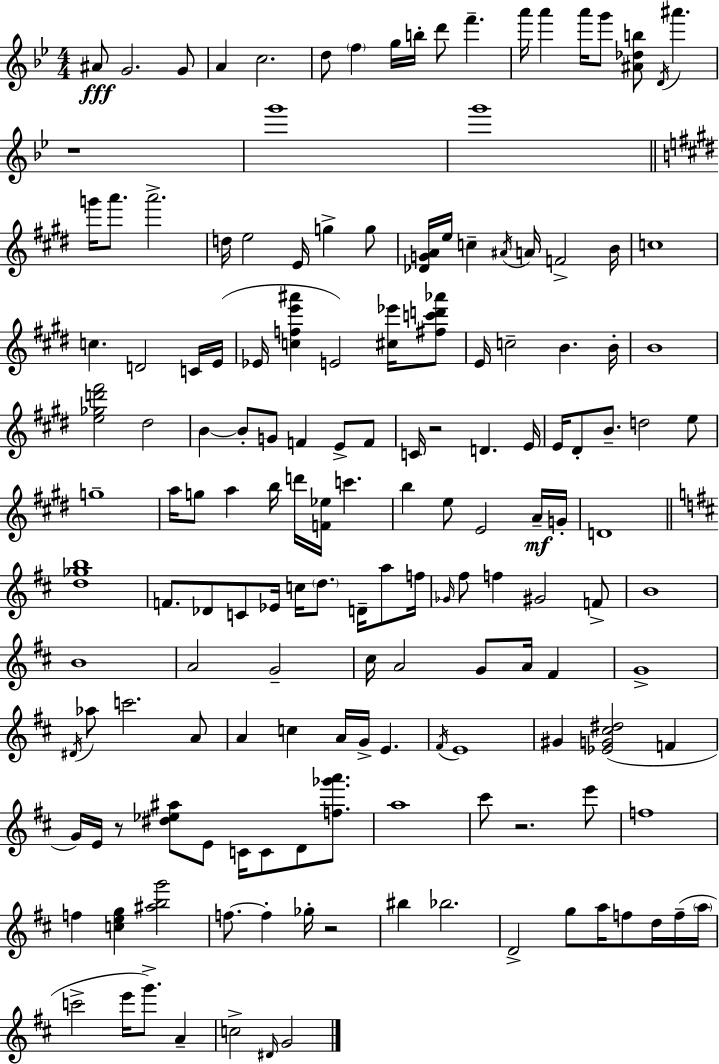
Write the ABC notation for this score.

X:1
T:
M:4/4
L:1/8
K:Gm
!fff!^A G6 G | A2 c6 | d f2 g/2 .=b/2 d' !tenuto!f'3 | a'/2 a'2 a'/2 g' [^A_d=b] {/=D/2} ^a'3 |
z8 | g'8 | g'8 ||
K:E
=g'/2 a'3/2 !accent!a'6 | =d/2 e4 E/2 !accent!=g2 =g | [_D=GA]/2 e/2 !tenuto!=c2 {/^A/2} =A/2 !accent!=F4 B/2 | =c8 |
=c3 =D4 =C/2 (E/2 | _E/2 [=c=f=e'^a']2 =E4) [^c_e']/2 [^f=c'=d'_a'] | E/2 !tenuto!=c4 B3 .B/2 | B8 |
[e_g=d'f']4 ^d4 | B2- .B =G =F2 !accent!E =F | =C/2 z4 =D3 E/2 | E/2 .D !tenuto!B3/2 =d4 e |
!tenuto!=g8 | a/2 =g a2 b/2 =d'/2 [=F_e]/2 =c'3 | b2 e E4 !mf!!tenuto!A/2 .=G/2 | =D8 ||
K:Bm
[d_gb]8 | =F3/2 _D =C _E/2 =c/2 =d3/2 !tenuto!=D/2 a =f/2 | {_G/2} f =f2 ^G4 !accent!=F | B8 |
B8 | A4 !tenuto!G4 | c/2 A4 G A/2 F2 | !accent!G8 |
{/^D/2} _a =c'6 =A | A2 =c2 A/2 !accent!G/2 E3 | {/F/2} E8 | ^G2 ([_E=Gc^d]4 =F2 |
G/2) E/2 z [^d_e^a] =E =C/2 =C =D [=f_g'=a']3/2 | a8 | c' z6 e' | =f8 |
=f2 [=ceg]2 [^abg']4 | =f3/2- .=f2 ._g/2 z4 | ^b2 _b6 | !accent!D4 g a/2 =f d/2 (!tenuto!=f/2 a/2 |
!accent!=c'4 e'/2 !accent!g'3/2) !tenuto!A2 | !accent!=c4 {^D/2} G4 |]